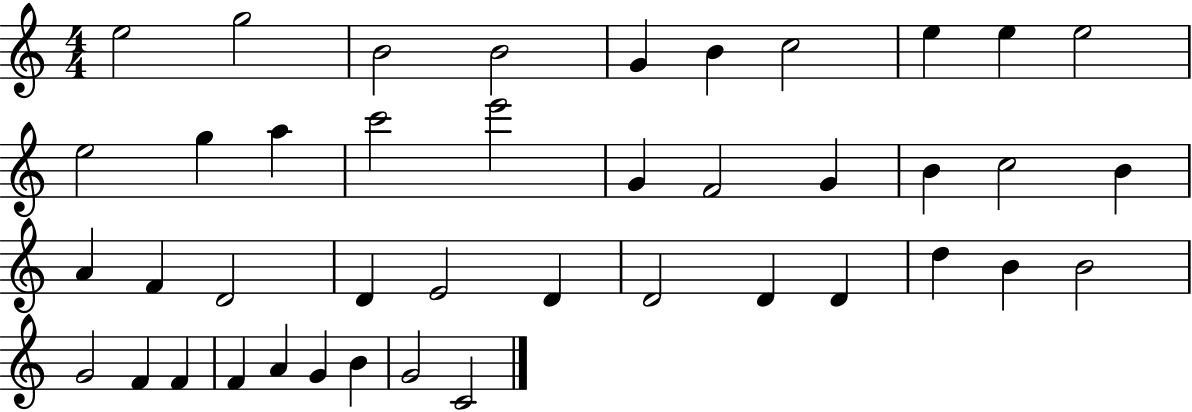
E5/h G5/h B4/h B4/h G4/q B4/q C5/h E5/q E5/q E5/h E5/h G5/q A5/q C6/h E6/h G4/q F4/h G4/q B4/q C5/h B4/q A4/q F4/q D4/h D4/q E4/h D4/q D4/h D4/q D4/q D5/q B4/q B4/h G4/h F4/q F4/q F4/q A4/q G4/q B4/q G4/h C4/h